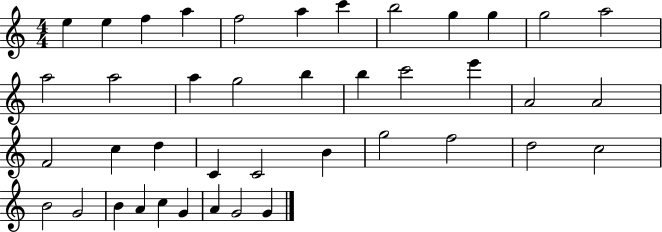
{
  \clef treble
  \numericTimeSignature
  \time 4/4
  \key c \major
  e''4 e''4 f''4 a''4 | f''2 a''4 c'''4 | b''2 g''4 g''4 | g''2 a''2 | \break a''2 a''2 | a''4 g''2 b''4 | b''4 c'''2 e'''4 | a'2 a'2 | \break f'2 c''4 d''4 | c'4 c'2 b'4 | g''2 f''2 | d''2 c''2 | \break b'2 g'2 | b'4 a'4 c''4 g'4 | a'4 g'2 g'4 | \bar "|."
}